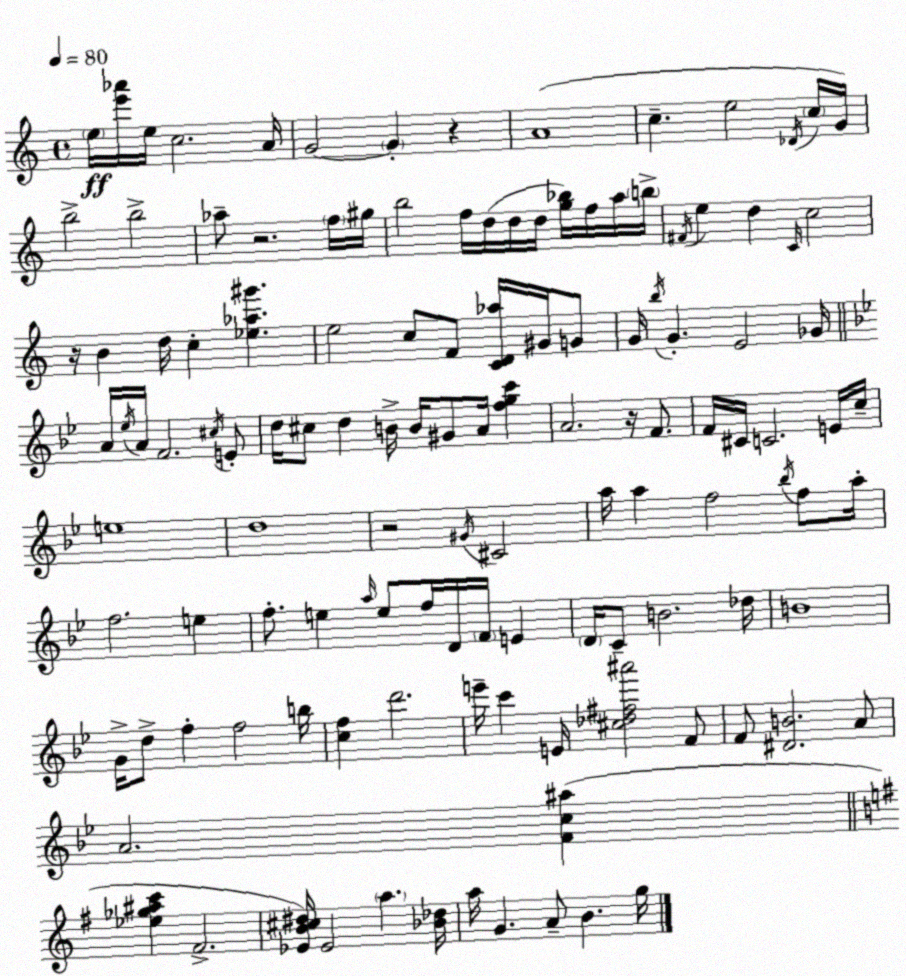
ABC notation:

X:1
T:
M:C
L:1/8
Q:1/4=80
K:C
!ff!e/2 [e'_a']/2 e/2 c6 =A/2 | G4- .G2 z2 | (A8 | !tenuto!c3 e4 {/_D/2} c/2 G/2) |
!accent!b4 !accent!b4 | !tenuto!_a z6 f/2 ^g/2 | b4 f/2 (d/2 d/2 d/2 [g_b]/2) f/2 a/2 !accent!=b/2 | {/^F/2} e2 d2 {C/2} c4 |
z/2 B2 d/2 .c2 [_e_a^g']3 | e4 c F [CD_a]/2 ^G/2 =G | G/2 {/b/2} .G3 E4 _G/2 ||
K:Bb
A/2 {/e/2} A/2 F6 {/^c/2} .=E | d/2 ^c d2 !accent!=B/2 =B/2 ^G A/2 [f=g=c']2 | A6 z/2 F3/2 | F/2 ^C/2 =C6 =E/2 !tenuto!=c/2 |
=e8 | d8 | z4 {/^G/2} ^C4 | a/2 a2 f4 {/b/2} f .a/2 |
f6 =e2 | .f3/2 =e2 {a/2} =e f/2 D/2 F/2 =E2 | D/2 !tenuto!C =B6 _d/2 | =B8 |
!accent!G/2 !accent!d .f2 f4 =b/2 | [cf]2 d'6 | !tenuto!=e'/2 c'2 =E/2 [^c_d^f^a']4 =F | F [^D=B]6 A |
A6 ([Fc^a]2 ||
K:Em
[_e_g^ac']2 !accent!F6 | [_EB^c^d]/2) _E4 a3 [_B_d]/2 | a/2 G3 !tenuto!A B3 g/2 |]